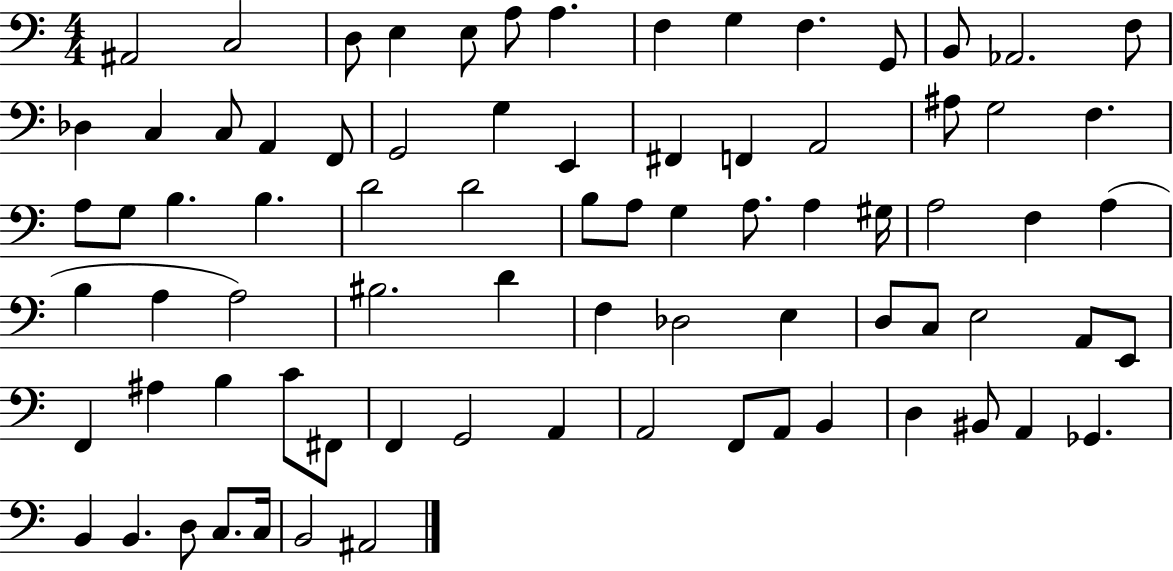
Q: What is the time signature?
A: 4/4